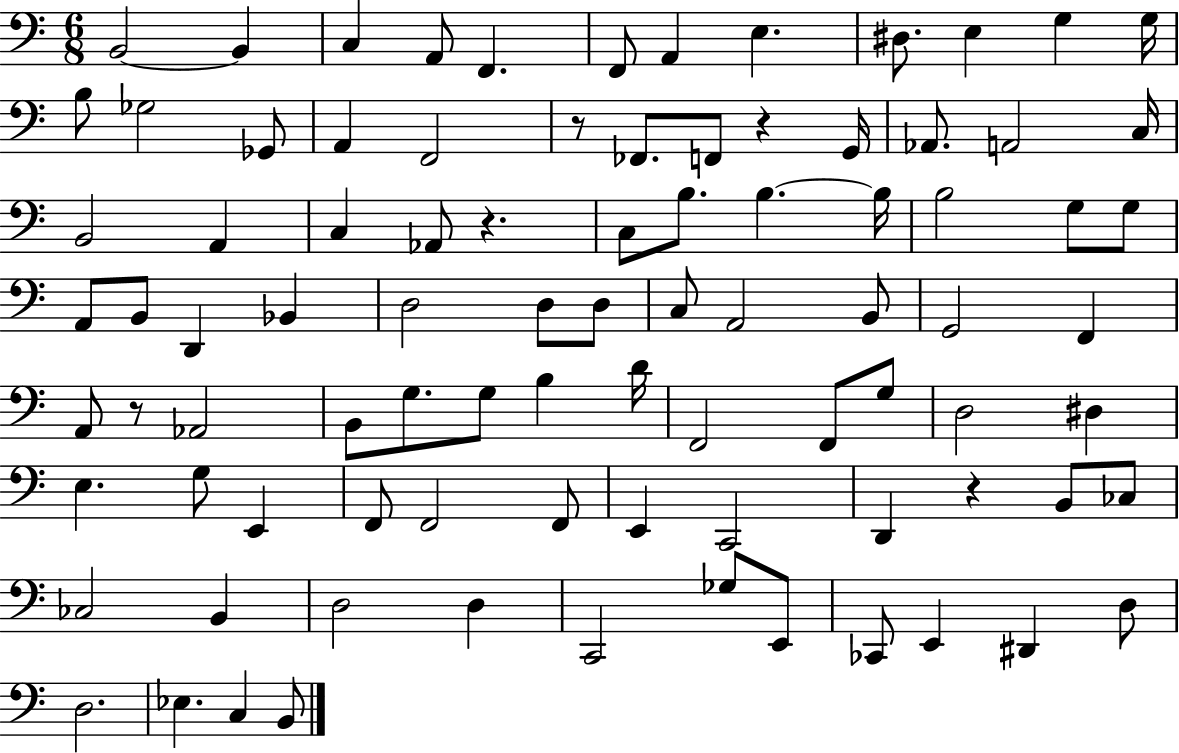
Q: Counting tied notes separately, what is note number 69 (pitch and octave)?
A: Cb3